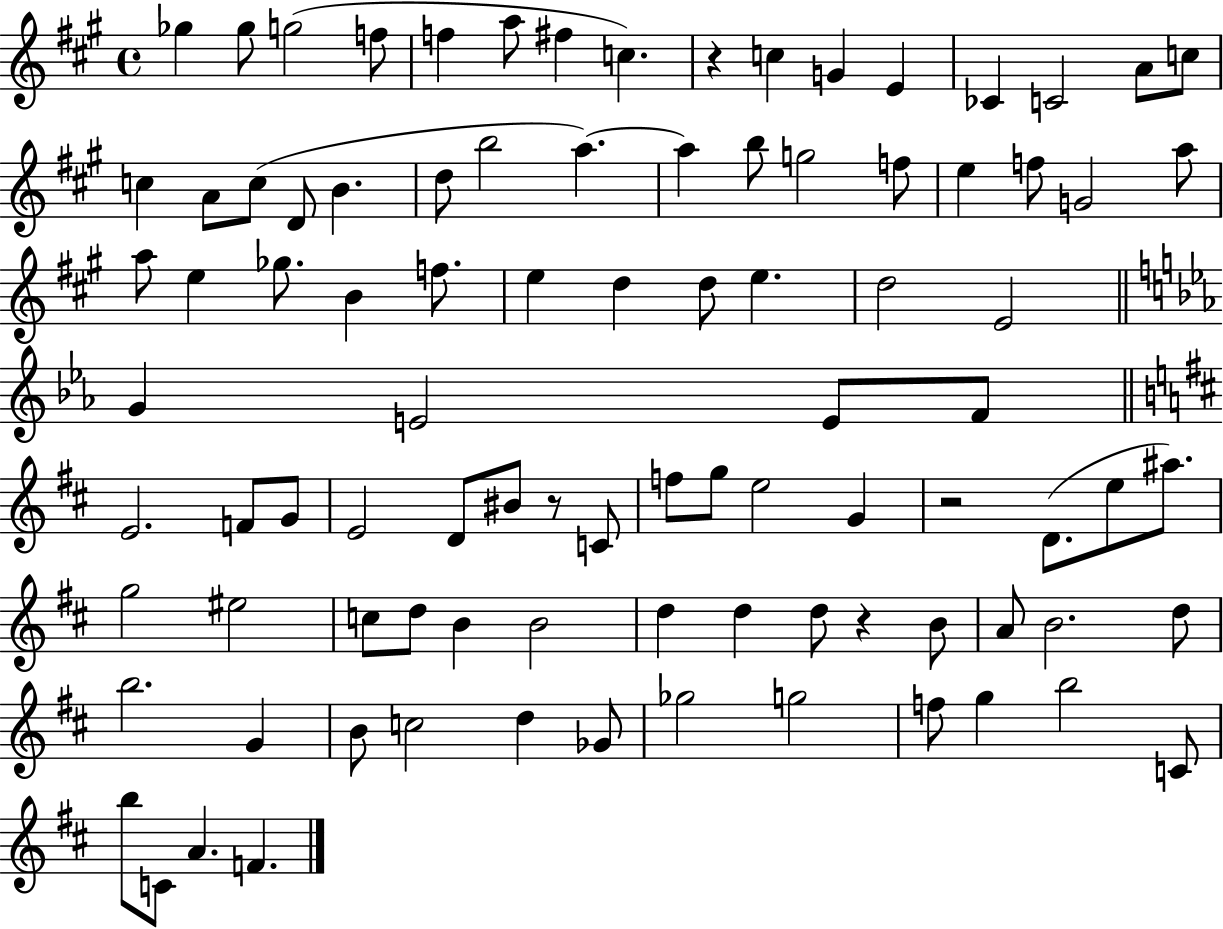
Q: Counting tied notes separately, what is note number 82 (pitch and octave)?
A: F5